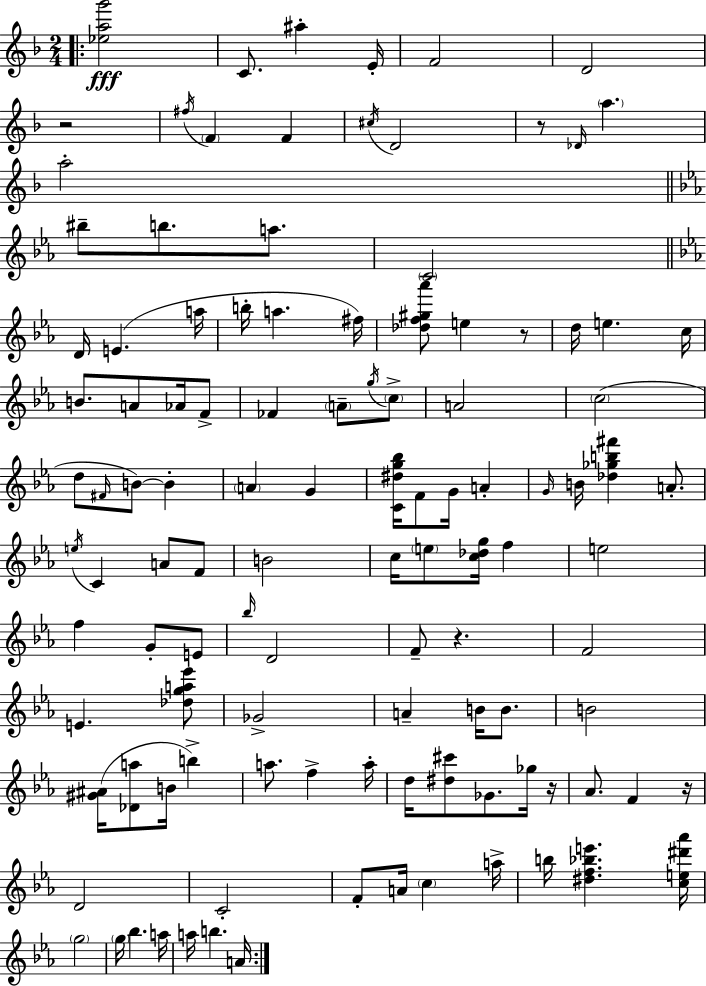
{
  \clef treble
  \numericTimeSignature
  \time 2/4
  \key d \minor
  \repeat volta 2 { \bar ".|:" <ees'' a'' g'''>2\fff | c'8. ais''4-. e'16-. | f'2 | d'2 | \break r2 | \acciaccatura { fis''16 } \parenthesize f'4 f'4 | \acciaccatura { cis''16 } d'2 | r8 \grace { des'16 } \parenthesize a''4. | \break a''2-. | \bar "||" \break \key ees \major bis''8-- b''8. a''8. | \parenthesize c'2 | \bar "||" \break \key ees \major d'16 e'4.( a''16 | b''16-. a''4. fis''16) | <des'' f'' gis'' aes'''>8 e''4 r8 | d''16 e''4. c''16 | \break b'8. a'8 aes'16 f'8-> | fes'4 \parenthesize a'8-- \acciaccatura { g''16 } \parenthesize c''8-> | a'2 | \parenthesize c''2( | \break d''8 \grace { fis'16 }) b'8~ b'4-. | \parenthesize a'4 g'4 | <c' dis'' g'' bes''>16 f'8 g'16 a'4-. | \grace { g'16 } b'16 <des'' ges'' b'' fis'''>4 a'8.-. | \break \acciaccatura { e''16 } c'4 a'8 f'8 | b'2 | c''16 \parenthesize e''8 <c'' des'' g''>16 f''4 | e''2 | \break f''4 g'8-. e'8 | \grace { bes''16 } d'2 | f'8-- r4. | f'2 | \break e'4. <des'' g'' a'' ees'''>8 | ges'2-> | a'4-- b'16 b'8. | b'2 | \break <gis' ais'>16( <des' a''>8 b'16 b''4->) | a''8. f''4-> a''16-. | d''16 <dis'' cis'''>8 ges'8. ges''16 r16 | aes'8. f'4 r16 | \break d'2 | c'2-. | f'8-. a'16 \parenthesize c''4 a''16-> | b''16 <dis'' f'' bes'' e'''>4. <c'' e'' dis''' aes'''>16 | \break \parenthesize g''2 | \parenthesize g''16 bes''4. a''16 | a''16 b''4. a'16 | }
}